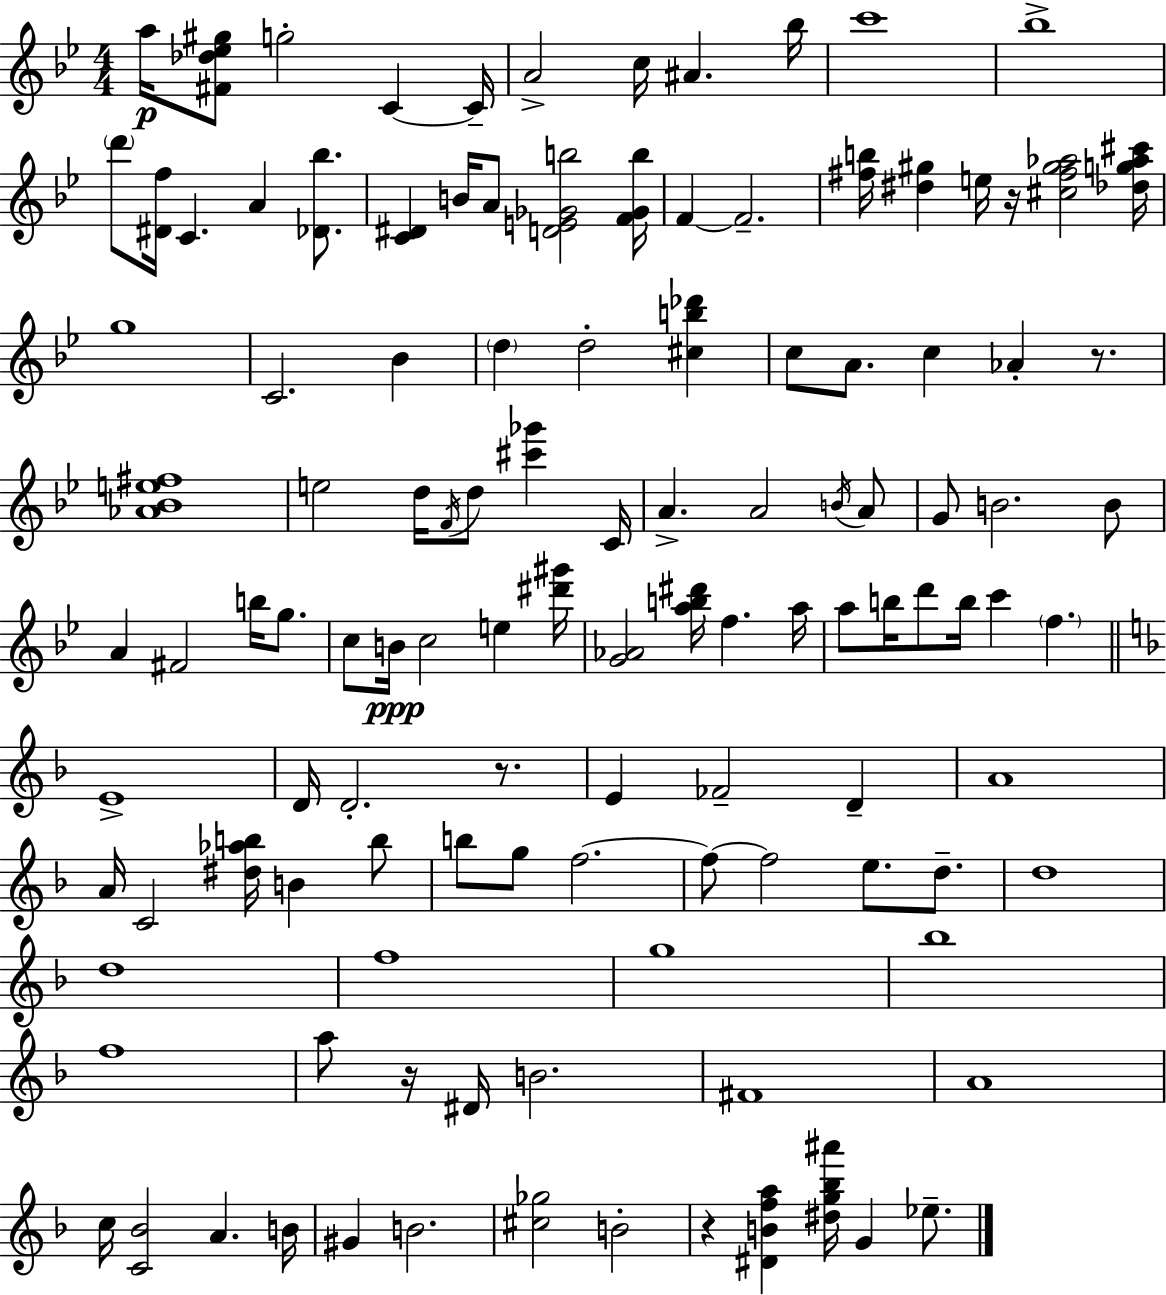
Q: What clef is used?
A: treble